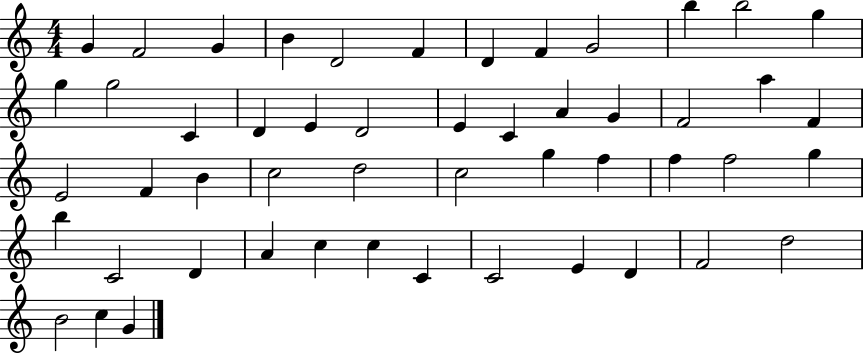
X:1
T:
M:4/4
L:1/8
K:C
G2 F4 G2 | B2 D4 F2 | D2 F2 G4 | b2 b4 g2 |
g2 g4 C2 | D2 E2 D4 | E2 C2 A2 G2 | F4 a2 F2 |
E4 F2 B2 | c4 d4 | c4 g2 f2 | f2 f4 g2 |
b2 C4 D2 | A2 c2 c2 C2 | C4 E2 D2 | F4 d4 |
B4 c2 G2 |]